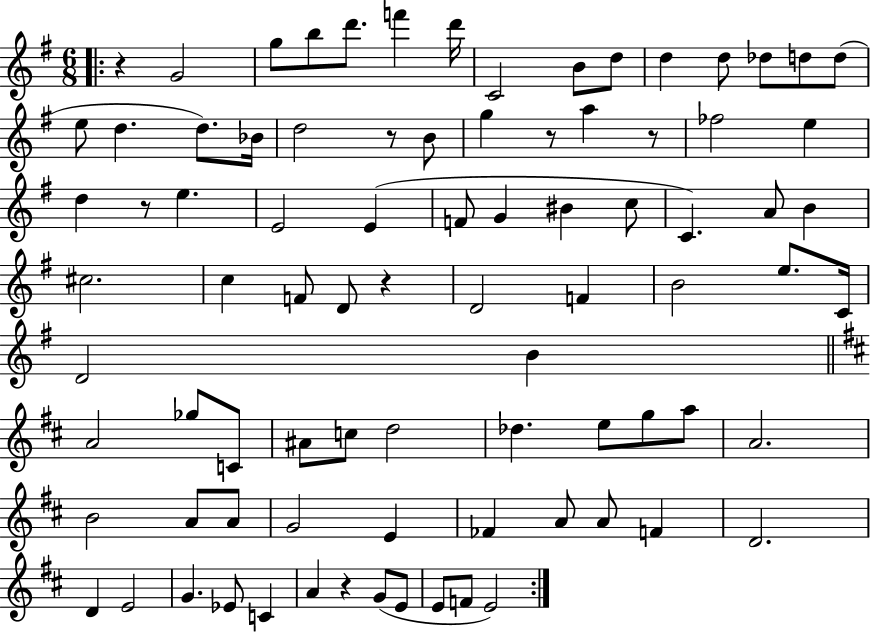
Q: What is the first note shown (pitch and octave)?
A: G4